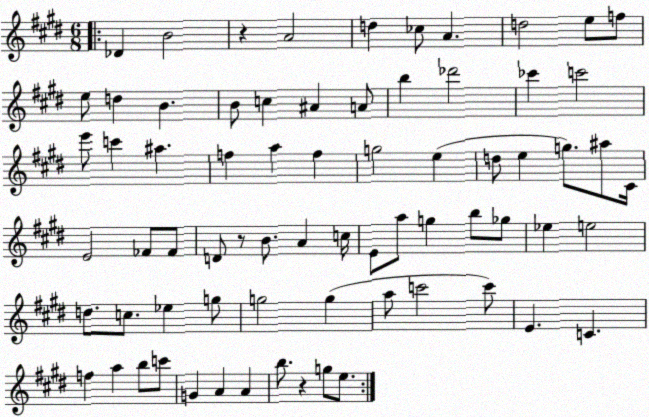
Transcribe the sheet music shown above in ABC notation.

X:1
T:
M:6/8
L:1/8
K:E
|: _D2 B4 | z2 A4 | =d2 _c A3 | =d4 e =f |
e =d2 B3 | B =c2 ^A2 =A | b2 _d'4 | _c'2 =c'4 |
e' =c'2 ^a3 | =f2 a2 =f2 | =g4 (e2 | =d e2 =g3/2) ^a C/2 |
E4 _F _F | =D z B3/2 A2 =c/2 | E a =g2 b _g | _e2 =e4 |
=d3/2 =c3/2 _e2 =g | =g4 (=g2 | a =c'4 =c') | E3 =C3 |
=f2 a2 b =c' | =G2 A2 A2 | b3/2 z2 =g e3/2 :|